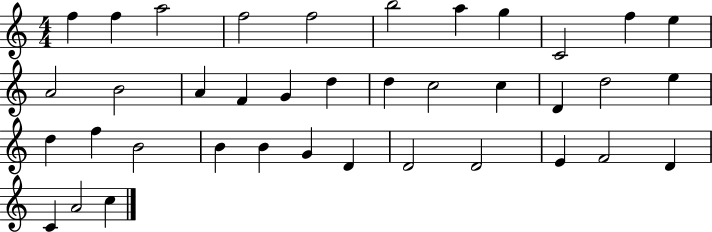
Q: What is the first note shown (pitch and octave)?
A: F5